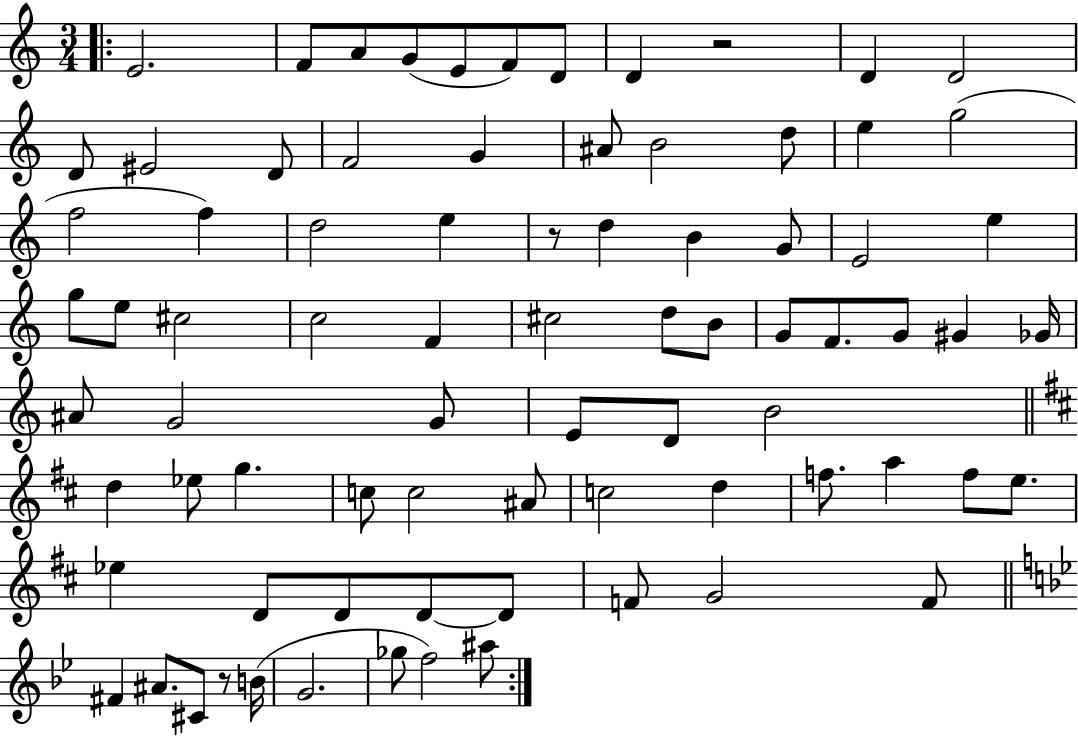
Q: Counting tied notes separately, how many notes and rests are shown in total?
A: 79